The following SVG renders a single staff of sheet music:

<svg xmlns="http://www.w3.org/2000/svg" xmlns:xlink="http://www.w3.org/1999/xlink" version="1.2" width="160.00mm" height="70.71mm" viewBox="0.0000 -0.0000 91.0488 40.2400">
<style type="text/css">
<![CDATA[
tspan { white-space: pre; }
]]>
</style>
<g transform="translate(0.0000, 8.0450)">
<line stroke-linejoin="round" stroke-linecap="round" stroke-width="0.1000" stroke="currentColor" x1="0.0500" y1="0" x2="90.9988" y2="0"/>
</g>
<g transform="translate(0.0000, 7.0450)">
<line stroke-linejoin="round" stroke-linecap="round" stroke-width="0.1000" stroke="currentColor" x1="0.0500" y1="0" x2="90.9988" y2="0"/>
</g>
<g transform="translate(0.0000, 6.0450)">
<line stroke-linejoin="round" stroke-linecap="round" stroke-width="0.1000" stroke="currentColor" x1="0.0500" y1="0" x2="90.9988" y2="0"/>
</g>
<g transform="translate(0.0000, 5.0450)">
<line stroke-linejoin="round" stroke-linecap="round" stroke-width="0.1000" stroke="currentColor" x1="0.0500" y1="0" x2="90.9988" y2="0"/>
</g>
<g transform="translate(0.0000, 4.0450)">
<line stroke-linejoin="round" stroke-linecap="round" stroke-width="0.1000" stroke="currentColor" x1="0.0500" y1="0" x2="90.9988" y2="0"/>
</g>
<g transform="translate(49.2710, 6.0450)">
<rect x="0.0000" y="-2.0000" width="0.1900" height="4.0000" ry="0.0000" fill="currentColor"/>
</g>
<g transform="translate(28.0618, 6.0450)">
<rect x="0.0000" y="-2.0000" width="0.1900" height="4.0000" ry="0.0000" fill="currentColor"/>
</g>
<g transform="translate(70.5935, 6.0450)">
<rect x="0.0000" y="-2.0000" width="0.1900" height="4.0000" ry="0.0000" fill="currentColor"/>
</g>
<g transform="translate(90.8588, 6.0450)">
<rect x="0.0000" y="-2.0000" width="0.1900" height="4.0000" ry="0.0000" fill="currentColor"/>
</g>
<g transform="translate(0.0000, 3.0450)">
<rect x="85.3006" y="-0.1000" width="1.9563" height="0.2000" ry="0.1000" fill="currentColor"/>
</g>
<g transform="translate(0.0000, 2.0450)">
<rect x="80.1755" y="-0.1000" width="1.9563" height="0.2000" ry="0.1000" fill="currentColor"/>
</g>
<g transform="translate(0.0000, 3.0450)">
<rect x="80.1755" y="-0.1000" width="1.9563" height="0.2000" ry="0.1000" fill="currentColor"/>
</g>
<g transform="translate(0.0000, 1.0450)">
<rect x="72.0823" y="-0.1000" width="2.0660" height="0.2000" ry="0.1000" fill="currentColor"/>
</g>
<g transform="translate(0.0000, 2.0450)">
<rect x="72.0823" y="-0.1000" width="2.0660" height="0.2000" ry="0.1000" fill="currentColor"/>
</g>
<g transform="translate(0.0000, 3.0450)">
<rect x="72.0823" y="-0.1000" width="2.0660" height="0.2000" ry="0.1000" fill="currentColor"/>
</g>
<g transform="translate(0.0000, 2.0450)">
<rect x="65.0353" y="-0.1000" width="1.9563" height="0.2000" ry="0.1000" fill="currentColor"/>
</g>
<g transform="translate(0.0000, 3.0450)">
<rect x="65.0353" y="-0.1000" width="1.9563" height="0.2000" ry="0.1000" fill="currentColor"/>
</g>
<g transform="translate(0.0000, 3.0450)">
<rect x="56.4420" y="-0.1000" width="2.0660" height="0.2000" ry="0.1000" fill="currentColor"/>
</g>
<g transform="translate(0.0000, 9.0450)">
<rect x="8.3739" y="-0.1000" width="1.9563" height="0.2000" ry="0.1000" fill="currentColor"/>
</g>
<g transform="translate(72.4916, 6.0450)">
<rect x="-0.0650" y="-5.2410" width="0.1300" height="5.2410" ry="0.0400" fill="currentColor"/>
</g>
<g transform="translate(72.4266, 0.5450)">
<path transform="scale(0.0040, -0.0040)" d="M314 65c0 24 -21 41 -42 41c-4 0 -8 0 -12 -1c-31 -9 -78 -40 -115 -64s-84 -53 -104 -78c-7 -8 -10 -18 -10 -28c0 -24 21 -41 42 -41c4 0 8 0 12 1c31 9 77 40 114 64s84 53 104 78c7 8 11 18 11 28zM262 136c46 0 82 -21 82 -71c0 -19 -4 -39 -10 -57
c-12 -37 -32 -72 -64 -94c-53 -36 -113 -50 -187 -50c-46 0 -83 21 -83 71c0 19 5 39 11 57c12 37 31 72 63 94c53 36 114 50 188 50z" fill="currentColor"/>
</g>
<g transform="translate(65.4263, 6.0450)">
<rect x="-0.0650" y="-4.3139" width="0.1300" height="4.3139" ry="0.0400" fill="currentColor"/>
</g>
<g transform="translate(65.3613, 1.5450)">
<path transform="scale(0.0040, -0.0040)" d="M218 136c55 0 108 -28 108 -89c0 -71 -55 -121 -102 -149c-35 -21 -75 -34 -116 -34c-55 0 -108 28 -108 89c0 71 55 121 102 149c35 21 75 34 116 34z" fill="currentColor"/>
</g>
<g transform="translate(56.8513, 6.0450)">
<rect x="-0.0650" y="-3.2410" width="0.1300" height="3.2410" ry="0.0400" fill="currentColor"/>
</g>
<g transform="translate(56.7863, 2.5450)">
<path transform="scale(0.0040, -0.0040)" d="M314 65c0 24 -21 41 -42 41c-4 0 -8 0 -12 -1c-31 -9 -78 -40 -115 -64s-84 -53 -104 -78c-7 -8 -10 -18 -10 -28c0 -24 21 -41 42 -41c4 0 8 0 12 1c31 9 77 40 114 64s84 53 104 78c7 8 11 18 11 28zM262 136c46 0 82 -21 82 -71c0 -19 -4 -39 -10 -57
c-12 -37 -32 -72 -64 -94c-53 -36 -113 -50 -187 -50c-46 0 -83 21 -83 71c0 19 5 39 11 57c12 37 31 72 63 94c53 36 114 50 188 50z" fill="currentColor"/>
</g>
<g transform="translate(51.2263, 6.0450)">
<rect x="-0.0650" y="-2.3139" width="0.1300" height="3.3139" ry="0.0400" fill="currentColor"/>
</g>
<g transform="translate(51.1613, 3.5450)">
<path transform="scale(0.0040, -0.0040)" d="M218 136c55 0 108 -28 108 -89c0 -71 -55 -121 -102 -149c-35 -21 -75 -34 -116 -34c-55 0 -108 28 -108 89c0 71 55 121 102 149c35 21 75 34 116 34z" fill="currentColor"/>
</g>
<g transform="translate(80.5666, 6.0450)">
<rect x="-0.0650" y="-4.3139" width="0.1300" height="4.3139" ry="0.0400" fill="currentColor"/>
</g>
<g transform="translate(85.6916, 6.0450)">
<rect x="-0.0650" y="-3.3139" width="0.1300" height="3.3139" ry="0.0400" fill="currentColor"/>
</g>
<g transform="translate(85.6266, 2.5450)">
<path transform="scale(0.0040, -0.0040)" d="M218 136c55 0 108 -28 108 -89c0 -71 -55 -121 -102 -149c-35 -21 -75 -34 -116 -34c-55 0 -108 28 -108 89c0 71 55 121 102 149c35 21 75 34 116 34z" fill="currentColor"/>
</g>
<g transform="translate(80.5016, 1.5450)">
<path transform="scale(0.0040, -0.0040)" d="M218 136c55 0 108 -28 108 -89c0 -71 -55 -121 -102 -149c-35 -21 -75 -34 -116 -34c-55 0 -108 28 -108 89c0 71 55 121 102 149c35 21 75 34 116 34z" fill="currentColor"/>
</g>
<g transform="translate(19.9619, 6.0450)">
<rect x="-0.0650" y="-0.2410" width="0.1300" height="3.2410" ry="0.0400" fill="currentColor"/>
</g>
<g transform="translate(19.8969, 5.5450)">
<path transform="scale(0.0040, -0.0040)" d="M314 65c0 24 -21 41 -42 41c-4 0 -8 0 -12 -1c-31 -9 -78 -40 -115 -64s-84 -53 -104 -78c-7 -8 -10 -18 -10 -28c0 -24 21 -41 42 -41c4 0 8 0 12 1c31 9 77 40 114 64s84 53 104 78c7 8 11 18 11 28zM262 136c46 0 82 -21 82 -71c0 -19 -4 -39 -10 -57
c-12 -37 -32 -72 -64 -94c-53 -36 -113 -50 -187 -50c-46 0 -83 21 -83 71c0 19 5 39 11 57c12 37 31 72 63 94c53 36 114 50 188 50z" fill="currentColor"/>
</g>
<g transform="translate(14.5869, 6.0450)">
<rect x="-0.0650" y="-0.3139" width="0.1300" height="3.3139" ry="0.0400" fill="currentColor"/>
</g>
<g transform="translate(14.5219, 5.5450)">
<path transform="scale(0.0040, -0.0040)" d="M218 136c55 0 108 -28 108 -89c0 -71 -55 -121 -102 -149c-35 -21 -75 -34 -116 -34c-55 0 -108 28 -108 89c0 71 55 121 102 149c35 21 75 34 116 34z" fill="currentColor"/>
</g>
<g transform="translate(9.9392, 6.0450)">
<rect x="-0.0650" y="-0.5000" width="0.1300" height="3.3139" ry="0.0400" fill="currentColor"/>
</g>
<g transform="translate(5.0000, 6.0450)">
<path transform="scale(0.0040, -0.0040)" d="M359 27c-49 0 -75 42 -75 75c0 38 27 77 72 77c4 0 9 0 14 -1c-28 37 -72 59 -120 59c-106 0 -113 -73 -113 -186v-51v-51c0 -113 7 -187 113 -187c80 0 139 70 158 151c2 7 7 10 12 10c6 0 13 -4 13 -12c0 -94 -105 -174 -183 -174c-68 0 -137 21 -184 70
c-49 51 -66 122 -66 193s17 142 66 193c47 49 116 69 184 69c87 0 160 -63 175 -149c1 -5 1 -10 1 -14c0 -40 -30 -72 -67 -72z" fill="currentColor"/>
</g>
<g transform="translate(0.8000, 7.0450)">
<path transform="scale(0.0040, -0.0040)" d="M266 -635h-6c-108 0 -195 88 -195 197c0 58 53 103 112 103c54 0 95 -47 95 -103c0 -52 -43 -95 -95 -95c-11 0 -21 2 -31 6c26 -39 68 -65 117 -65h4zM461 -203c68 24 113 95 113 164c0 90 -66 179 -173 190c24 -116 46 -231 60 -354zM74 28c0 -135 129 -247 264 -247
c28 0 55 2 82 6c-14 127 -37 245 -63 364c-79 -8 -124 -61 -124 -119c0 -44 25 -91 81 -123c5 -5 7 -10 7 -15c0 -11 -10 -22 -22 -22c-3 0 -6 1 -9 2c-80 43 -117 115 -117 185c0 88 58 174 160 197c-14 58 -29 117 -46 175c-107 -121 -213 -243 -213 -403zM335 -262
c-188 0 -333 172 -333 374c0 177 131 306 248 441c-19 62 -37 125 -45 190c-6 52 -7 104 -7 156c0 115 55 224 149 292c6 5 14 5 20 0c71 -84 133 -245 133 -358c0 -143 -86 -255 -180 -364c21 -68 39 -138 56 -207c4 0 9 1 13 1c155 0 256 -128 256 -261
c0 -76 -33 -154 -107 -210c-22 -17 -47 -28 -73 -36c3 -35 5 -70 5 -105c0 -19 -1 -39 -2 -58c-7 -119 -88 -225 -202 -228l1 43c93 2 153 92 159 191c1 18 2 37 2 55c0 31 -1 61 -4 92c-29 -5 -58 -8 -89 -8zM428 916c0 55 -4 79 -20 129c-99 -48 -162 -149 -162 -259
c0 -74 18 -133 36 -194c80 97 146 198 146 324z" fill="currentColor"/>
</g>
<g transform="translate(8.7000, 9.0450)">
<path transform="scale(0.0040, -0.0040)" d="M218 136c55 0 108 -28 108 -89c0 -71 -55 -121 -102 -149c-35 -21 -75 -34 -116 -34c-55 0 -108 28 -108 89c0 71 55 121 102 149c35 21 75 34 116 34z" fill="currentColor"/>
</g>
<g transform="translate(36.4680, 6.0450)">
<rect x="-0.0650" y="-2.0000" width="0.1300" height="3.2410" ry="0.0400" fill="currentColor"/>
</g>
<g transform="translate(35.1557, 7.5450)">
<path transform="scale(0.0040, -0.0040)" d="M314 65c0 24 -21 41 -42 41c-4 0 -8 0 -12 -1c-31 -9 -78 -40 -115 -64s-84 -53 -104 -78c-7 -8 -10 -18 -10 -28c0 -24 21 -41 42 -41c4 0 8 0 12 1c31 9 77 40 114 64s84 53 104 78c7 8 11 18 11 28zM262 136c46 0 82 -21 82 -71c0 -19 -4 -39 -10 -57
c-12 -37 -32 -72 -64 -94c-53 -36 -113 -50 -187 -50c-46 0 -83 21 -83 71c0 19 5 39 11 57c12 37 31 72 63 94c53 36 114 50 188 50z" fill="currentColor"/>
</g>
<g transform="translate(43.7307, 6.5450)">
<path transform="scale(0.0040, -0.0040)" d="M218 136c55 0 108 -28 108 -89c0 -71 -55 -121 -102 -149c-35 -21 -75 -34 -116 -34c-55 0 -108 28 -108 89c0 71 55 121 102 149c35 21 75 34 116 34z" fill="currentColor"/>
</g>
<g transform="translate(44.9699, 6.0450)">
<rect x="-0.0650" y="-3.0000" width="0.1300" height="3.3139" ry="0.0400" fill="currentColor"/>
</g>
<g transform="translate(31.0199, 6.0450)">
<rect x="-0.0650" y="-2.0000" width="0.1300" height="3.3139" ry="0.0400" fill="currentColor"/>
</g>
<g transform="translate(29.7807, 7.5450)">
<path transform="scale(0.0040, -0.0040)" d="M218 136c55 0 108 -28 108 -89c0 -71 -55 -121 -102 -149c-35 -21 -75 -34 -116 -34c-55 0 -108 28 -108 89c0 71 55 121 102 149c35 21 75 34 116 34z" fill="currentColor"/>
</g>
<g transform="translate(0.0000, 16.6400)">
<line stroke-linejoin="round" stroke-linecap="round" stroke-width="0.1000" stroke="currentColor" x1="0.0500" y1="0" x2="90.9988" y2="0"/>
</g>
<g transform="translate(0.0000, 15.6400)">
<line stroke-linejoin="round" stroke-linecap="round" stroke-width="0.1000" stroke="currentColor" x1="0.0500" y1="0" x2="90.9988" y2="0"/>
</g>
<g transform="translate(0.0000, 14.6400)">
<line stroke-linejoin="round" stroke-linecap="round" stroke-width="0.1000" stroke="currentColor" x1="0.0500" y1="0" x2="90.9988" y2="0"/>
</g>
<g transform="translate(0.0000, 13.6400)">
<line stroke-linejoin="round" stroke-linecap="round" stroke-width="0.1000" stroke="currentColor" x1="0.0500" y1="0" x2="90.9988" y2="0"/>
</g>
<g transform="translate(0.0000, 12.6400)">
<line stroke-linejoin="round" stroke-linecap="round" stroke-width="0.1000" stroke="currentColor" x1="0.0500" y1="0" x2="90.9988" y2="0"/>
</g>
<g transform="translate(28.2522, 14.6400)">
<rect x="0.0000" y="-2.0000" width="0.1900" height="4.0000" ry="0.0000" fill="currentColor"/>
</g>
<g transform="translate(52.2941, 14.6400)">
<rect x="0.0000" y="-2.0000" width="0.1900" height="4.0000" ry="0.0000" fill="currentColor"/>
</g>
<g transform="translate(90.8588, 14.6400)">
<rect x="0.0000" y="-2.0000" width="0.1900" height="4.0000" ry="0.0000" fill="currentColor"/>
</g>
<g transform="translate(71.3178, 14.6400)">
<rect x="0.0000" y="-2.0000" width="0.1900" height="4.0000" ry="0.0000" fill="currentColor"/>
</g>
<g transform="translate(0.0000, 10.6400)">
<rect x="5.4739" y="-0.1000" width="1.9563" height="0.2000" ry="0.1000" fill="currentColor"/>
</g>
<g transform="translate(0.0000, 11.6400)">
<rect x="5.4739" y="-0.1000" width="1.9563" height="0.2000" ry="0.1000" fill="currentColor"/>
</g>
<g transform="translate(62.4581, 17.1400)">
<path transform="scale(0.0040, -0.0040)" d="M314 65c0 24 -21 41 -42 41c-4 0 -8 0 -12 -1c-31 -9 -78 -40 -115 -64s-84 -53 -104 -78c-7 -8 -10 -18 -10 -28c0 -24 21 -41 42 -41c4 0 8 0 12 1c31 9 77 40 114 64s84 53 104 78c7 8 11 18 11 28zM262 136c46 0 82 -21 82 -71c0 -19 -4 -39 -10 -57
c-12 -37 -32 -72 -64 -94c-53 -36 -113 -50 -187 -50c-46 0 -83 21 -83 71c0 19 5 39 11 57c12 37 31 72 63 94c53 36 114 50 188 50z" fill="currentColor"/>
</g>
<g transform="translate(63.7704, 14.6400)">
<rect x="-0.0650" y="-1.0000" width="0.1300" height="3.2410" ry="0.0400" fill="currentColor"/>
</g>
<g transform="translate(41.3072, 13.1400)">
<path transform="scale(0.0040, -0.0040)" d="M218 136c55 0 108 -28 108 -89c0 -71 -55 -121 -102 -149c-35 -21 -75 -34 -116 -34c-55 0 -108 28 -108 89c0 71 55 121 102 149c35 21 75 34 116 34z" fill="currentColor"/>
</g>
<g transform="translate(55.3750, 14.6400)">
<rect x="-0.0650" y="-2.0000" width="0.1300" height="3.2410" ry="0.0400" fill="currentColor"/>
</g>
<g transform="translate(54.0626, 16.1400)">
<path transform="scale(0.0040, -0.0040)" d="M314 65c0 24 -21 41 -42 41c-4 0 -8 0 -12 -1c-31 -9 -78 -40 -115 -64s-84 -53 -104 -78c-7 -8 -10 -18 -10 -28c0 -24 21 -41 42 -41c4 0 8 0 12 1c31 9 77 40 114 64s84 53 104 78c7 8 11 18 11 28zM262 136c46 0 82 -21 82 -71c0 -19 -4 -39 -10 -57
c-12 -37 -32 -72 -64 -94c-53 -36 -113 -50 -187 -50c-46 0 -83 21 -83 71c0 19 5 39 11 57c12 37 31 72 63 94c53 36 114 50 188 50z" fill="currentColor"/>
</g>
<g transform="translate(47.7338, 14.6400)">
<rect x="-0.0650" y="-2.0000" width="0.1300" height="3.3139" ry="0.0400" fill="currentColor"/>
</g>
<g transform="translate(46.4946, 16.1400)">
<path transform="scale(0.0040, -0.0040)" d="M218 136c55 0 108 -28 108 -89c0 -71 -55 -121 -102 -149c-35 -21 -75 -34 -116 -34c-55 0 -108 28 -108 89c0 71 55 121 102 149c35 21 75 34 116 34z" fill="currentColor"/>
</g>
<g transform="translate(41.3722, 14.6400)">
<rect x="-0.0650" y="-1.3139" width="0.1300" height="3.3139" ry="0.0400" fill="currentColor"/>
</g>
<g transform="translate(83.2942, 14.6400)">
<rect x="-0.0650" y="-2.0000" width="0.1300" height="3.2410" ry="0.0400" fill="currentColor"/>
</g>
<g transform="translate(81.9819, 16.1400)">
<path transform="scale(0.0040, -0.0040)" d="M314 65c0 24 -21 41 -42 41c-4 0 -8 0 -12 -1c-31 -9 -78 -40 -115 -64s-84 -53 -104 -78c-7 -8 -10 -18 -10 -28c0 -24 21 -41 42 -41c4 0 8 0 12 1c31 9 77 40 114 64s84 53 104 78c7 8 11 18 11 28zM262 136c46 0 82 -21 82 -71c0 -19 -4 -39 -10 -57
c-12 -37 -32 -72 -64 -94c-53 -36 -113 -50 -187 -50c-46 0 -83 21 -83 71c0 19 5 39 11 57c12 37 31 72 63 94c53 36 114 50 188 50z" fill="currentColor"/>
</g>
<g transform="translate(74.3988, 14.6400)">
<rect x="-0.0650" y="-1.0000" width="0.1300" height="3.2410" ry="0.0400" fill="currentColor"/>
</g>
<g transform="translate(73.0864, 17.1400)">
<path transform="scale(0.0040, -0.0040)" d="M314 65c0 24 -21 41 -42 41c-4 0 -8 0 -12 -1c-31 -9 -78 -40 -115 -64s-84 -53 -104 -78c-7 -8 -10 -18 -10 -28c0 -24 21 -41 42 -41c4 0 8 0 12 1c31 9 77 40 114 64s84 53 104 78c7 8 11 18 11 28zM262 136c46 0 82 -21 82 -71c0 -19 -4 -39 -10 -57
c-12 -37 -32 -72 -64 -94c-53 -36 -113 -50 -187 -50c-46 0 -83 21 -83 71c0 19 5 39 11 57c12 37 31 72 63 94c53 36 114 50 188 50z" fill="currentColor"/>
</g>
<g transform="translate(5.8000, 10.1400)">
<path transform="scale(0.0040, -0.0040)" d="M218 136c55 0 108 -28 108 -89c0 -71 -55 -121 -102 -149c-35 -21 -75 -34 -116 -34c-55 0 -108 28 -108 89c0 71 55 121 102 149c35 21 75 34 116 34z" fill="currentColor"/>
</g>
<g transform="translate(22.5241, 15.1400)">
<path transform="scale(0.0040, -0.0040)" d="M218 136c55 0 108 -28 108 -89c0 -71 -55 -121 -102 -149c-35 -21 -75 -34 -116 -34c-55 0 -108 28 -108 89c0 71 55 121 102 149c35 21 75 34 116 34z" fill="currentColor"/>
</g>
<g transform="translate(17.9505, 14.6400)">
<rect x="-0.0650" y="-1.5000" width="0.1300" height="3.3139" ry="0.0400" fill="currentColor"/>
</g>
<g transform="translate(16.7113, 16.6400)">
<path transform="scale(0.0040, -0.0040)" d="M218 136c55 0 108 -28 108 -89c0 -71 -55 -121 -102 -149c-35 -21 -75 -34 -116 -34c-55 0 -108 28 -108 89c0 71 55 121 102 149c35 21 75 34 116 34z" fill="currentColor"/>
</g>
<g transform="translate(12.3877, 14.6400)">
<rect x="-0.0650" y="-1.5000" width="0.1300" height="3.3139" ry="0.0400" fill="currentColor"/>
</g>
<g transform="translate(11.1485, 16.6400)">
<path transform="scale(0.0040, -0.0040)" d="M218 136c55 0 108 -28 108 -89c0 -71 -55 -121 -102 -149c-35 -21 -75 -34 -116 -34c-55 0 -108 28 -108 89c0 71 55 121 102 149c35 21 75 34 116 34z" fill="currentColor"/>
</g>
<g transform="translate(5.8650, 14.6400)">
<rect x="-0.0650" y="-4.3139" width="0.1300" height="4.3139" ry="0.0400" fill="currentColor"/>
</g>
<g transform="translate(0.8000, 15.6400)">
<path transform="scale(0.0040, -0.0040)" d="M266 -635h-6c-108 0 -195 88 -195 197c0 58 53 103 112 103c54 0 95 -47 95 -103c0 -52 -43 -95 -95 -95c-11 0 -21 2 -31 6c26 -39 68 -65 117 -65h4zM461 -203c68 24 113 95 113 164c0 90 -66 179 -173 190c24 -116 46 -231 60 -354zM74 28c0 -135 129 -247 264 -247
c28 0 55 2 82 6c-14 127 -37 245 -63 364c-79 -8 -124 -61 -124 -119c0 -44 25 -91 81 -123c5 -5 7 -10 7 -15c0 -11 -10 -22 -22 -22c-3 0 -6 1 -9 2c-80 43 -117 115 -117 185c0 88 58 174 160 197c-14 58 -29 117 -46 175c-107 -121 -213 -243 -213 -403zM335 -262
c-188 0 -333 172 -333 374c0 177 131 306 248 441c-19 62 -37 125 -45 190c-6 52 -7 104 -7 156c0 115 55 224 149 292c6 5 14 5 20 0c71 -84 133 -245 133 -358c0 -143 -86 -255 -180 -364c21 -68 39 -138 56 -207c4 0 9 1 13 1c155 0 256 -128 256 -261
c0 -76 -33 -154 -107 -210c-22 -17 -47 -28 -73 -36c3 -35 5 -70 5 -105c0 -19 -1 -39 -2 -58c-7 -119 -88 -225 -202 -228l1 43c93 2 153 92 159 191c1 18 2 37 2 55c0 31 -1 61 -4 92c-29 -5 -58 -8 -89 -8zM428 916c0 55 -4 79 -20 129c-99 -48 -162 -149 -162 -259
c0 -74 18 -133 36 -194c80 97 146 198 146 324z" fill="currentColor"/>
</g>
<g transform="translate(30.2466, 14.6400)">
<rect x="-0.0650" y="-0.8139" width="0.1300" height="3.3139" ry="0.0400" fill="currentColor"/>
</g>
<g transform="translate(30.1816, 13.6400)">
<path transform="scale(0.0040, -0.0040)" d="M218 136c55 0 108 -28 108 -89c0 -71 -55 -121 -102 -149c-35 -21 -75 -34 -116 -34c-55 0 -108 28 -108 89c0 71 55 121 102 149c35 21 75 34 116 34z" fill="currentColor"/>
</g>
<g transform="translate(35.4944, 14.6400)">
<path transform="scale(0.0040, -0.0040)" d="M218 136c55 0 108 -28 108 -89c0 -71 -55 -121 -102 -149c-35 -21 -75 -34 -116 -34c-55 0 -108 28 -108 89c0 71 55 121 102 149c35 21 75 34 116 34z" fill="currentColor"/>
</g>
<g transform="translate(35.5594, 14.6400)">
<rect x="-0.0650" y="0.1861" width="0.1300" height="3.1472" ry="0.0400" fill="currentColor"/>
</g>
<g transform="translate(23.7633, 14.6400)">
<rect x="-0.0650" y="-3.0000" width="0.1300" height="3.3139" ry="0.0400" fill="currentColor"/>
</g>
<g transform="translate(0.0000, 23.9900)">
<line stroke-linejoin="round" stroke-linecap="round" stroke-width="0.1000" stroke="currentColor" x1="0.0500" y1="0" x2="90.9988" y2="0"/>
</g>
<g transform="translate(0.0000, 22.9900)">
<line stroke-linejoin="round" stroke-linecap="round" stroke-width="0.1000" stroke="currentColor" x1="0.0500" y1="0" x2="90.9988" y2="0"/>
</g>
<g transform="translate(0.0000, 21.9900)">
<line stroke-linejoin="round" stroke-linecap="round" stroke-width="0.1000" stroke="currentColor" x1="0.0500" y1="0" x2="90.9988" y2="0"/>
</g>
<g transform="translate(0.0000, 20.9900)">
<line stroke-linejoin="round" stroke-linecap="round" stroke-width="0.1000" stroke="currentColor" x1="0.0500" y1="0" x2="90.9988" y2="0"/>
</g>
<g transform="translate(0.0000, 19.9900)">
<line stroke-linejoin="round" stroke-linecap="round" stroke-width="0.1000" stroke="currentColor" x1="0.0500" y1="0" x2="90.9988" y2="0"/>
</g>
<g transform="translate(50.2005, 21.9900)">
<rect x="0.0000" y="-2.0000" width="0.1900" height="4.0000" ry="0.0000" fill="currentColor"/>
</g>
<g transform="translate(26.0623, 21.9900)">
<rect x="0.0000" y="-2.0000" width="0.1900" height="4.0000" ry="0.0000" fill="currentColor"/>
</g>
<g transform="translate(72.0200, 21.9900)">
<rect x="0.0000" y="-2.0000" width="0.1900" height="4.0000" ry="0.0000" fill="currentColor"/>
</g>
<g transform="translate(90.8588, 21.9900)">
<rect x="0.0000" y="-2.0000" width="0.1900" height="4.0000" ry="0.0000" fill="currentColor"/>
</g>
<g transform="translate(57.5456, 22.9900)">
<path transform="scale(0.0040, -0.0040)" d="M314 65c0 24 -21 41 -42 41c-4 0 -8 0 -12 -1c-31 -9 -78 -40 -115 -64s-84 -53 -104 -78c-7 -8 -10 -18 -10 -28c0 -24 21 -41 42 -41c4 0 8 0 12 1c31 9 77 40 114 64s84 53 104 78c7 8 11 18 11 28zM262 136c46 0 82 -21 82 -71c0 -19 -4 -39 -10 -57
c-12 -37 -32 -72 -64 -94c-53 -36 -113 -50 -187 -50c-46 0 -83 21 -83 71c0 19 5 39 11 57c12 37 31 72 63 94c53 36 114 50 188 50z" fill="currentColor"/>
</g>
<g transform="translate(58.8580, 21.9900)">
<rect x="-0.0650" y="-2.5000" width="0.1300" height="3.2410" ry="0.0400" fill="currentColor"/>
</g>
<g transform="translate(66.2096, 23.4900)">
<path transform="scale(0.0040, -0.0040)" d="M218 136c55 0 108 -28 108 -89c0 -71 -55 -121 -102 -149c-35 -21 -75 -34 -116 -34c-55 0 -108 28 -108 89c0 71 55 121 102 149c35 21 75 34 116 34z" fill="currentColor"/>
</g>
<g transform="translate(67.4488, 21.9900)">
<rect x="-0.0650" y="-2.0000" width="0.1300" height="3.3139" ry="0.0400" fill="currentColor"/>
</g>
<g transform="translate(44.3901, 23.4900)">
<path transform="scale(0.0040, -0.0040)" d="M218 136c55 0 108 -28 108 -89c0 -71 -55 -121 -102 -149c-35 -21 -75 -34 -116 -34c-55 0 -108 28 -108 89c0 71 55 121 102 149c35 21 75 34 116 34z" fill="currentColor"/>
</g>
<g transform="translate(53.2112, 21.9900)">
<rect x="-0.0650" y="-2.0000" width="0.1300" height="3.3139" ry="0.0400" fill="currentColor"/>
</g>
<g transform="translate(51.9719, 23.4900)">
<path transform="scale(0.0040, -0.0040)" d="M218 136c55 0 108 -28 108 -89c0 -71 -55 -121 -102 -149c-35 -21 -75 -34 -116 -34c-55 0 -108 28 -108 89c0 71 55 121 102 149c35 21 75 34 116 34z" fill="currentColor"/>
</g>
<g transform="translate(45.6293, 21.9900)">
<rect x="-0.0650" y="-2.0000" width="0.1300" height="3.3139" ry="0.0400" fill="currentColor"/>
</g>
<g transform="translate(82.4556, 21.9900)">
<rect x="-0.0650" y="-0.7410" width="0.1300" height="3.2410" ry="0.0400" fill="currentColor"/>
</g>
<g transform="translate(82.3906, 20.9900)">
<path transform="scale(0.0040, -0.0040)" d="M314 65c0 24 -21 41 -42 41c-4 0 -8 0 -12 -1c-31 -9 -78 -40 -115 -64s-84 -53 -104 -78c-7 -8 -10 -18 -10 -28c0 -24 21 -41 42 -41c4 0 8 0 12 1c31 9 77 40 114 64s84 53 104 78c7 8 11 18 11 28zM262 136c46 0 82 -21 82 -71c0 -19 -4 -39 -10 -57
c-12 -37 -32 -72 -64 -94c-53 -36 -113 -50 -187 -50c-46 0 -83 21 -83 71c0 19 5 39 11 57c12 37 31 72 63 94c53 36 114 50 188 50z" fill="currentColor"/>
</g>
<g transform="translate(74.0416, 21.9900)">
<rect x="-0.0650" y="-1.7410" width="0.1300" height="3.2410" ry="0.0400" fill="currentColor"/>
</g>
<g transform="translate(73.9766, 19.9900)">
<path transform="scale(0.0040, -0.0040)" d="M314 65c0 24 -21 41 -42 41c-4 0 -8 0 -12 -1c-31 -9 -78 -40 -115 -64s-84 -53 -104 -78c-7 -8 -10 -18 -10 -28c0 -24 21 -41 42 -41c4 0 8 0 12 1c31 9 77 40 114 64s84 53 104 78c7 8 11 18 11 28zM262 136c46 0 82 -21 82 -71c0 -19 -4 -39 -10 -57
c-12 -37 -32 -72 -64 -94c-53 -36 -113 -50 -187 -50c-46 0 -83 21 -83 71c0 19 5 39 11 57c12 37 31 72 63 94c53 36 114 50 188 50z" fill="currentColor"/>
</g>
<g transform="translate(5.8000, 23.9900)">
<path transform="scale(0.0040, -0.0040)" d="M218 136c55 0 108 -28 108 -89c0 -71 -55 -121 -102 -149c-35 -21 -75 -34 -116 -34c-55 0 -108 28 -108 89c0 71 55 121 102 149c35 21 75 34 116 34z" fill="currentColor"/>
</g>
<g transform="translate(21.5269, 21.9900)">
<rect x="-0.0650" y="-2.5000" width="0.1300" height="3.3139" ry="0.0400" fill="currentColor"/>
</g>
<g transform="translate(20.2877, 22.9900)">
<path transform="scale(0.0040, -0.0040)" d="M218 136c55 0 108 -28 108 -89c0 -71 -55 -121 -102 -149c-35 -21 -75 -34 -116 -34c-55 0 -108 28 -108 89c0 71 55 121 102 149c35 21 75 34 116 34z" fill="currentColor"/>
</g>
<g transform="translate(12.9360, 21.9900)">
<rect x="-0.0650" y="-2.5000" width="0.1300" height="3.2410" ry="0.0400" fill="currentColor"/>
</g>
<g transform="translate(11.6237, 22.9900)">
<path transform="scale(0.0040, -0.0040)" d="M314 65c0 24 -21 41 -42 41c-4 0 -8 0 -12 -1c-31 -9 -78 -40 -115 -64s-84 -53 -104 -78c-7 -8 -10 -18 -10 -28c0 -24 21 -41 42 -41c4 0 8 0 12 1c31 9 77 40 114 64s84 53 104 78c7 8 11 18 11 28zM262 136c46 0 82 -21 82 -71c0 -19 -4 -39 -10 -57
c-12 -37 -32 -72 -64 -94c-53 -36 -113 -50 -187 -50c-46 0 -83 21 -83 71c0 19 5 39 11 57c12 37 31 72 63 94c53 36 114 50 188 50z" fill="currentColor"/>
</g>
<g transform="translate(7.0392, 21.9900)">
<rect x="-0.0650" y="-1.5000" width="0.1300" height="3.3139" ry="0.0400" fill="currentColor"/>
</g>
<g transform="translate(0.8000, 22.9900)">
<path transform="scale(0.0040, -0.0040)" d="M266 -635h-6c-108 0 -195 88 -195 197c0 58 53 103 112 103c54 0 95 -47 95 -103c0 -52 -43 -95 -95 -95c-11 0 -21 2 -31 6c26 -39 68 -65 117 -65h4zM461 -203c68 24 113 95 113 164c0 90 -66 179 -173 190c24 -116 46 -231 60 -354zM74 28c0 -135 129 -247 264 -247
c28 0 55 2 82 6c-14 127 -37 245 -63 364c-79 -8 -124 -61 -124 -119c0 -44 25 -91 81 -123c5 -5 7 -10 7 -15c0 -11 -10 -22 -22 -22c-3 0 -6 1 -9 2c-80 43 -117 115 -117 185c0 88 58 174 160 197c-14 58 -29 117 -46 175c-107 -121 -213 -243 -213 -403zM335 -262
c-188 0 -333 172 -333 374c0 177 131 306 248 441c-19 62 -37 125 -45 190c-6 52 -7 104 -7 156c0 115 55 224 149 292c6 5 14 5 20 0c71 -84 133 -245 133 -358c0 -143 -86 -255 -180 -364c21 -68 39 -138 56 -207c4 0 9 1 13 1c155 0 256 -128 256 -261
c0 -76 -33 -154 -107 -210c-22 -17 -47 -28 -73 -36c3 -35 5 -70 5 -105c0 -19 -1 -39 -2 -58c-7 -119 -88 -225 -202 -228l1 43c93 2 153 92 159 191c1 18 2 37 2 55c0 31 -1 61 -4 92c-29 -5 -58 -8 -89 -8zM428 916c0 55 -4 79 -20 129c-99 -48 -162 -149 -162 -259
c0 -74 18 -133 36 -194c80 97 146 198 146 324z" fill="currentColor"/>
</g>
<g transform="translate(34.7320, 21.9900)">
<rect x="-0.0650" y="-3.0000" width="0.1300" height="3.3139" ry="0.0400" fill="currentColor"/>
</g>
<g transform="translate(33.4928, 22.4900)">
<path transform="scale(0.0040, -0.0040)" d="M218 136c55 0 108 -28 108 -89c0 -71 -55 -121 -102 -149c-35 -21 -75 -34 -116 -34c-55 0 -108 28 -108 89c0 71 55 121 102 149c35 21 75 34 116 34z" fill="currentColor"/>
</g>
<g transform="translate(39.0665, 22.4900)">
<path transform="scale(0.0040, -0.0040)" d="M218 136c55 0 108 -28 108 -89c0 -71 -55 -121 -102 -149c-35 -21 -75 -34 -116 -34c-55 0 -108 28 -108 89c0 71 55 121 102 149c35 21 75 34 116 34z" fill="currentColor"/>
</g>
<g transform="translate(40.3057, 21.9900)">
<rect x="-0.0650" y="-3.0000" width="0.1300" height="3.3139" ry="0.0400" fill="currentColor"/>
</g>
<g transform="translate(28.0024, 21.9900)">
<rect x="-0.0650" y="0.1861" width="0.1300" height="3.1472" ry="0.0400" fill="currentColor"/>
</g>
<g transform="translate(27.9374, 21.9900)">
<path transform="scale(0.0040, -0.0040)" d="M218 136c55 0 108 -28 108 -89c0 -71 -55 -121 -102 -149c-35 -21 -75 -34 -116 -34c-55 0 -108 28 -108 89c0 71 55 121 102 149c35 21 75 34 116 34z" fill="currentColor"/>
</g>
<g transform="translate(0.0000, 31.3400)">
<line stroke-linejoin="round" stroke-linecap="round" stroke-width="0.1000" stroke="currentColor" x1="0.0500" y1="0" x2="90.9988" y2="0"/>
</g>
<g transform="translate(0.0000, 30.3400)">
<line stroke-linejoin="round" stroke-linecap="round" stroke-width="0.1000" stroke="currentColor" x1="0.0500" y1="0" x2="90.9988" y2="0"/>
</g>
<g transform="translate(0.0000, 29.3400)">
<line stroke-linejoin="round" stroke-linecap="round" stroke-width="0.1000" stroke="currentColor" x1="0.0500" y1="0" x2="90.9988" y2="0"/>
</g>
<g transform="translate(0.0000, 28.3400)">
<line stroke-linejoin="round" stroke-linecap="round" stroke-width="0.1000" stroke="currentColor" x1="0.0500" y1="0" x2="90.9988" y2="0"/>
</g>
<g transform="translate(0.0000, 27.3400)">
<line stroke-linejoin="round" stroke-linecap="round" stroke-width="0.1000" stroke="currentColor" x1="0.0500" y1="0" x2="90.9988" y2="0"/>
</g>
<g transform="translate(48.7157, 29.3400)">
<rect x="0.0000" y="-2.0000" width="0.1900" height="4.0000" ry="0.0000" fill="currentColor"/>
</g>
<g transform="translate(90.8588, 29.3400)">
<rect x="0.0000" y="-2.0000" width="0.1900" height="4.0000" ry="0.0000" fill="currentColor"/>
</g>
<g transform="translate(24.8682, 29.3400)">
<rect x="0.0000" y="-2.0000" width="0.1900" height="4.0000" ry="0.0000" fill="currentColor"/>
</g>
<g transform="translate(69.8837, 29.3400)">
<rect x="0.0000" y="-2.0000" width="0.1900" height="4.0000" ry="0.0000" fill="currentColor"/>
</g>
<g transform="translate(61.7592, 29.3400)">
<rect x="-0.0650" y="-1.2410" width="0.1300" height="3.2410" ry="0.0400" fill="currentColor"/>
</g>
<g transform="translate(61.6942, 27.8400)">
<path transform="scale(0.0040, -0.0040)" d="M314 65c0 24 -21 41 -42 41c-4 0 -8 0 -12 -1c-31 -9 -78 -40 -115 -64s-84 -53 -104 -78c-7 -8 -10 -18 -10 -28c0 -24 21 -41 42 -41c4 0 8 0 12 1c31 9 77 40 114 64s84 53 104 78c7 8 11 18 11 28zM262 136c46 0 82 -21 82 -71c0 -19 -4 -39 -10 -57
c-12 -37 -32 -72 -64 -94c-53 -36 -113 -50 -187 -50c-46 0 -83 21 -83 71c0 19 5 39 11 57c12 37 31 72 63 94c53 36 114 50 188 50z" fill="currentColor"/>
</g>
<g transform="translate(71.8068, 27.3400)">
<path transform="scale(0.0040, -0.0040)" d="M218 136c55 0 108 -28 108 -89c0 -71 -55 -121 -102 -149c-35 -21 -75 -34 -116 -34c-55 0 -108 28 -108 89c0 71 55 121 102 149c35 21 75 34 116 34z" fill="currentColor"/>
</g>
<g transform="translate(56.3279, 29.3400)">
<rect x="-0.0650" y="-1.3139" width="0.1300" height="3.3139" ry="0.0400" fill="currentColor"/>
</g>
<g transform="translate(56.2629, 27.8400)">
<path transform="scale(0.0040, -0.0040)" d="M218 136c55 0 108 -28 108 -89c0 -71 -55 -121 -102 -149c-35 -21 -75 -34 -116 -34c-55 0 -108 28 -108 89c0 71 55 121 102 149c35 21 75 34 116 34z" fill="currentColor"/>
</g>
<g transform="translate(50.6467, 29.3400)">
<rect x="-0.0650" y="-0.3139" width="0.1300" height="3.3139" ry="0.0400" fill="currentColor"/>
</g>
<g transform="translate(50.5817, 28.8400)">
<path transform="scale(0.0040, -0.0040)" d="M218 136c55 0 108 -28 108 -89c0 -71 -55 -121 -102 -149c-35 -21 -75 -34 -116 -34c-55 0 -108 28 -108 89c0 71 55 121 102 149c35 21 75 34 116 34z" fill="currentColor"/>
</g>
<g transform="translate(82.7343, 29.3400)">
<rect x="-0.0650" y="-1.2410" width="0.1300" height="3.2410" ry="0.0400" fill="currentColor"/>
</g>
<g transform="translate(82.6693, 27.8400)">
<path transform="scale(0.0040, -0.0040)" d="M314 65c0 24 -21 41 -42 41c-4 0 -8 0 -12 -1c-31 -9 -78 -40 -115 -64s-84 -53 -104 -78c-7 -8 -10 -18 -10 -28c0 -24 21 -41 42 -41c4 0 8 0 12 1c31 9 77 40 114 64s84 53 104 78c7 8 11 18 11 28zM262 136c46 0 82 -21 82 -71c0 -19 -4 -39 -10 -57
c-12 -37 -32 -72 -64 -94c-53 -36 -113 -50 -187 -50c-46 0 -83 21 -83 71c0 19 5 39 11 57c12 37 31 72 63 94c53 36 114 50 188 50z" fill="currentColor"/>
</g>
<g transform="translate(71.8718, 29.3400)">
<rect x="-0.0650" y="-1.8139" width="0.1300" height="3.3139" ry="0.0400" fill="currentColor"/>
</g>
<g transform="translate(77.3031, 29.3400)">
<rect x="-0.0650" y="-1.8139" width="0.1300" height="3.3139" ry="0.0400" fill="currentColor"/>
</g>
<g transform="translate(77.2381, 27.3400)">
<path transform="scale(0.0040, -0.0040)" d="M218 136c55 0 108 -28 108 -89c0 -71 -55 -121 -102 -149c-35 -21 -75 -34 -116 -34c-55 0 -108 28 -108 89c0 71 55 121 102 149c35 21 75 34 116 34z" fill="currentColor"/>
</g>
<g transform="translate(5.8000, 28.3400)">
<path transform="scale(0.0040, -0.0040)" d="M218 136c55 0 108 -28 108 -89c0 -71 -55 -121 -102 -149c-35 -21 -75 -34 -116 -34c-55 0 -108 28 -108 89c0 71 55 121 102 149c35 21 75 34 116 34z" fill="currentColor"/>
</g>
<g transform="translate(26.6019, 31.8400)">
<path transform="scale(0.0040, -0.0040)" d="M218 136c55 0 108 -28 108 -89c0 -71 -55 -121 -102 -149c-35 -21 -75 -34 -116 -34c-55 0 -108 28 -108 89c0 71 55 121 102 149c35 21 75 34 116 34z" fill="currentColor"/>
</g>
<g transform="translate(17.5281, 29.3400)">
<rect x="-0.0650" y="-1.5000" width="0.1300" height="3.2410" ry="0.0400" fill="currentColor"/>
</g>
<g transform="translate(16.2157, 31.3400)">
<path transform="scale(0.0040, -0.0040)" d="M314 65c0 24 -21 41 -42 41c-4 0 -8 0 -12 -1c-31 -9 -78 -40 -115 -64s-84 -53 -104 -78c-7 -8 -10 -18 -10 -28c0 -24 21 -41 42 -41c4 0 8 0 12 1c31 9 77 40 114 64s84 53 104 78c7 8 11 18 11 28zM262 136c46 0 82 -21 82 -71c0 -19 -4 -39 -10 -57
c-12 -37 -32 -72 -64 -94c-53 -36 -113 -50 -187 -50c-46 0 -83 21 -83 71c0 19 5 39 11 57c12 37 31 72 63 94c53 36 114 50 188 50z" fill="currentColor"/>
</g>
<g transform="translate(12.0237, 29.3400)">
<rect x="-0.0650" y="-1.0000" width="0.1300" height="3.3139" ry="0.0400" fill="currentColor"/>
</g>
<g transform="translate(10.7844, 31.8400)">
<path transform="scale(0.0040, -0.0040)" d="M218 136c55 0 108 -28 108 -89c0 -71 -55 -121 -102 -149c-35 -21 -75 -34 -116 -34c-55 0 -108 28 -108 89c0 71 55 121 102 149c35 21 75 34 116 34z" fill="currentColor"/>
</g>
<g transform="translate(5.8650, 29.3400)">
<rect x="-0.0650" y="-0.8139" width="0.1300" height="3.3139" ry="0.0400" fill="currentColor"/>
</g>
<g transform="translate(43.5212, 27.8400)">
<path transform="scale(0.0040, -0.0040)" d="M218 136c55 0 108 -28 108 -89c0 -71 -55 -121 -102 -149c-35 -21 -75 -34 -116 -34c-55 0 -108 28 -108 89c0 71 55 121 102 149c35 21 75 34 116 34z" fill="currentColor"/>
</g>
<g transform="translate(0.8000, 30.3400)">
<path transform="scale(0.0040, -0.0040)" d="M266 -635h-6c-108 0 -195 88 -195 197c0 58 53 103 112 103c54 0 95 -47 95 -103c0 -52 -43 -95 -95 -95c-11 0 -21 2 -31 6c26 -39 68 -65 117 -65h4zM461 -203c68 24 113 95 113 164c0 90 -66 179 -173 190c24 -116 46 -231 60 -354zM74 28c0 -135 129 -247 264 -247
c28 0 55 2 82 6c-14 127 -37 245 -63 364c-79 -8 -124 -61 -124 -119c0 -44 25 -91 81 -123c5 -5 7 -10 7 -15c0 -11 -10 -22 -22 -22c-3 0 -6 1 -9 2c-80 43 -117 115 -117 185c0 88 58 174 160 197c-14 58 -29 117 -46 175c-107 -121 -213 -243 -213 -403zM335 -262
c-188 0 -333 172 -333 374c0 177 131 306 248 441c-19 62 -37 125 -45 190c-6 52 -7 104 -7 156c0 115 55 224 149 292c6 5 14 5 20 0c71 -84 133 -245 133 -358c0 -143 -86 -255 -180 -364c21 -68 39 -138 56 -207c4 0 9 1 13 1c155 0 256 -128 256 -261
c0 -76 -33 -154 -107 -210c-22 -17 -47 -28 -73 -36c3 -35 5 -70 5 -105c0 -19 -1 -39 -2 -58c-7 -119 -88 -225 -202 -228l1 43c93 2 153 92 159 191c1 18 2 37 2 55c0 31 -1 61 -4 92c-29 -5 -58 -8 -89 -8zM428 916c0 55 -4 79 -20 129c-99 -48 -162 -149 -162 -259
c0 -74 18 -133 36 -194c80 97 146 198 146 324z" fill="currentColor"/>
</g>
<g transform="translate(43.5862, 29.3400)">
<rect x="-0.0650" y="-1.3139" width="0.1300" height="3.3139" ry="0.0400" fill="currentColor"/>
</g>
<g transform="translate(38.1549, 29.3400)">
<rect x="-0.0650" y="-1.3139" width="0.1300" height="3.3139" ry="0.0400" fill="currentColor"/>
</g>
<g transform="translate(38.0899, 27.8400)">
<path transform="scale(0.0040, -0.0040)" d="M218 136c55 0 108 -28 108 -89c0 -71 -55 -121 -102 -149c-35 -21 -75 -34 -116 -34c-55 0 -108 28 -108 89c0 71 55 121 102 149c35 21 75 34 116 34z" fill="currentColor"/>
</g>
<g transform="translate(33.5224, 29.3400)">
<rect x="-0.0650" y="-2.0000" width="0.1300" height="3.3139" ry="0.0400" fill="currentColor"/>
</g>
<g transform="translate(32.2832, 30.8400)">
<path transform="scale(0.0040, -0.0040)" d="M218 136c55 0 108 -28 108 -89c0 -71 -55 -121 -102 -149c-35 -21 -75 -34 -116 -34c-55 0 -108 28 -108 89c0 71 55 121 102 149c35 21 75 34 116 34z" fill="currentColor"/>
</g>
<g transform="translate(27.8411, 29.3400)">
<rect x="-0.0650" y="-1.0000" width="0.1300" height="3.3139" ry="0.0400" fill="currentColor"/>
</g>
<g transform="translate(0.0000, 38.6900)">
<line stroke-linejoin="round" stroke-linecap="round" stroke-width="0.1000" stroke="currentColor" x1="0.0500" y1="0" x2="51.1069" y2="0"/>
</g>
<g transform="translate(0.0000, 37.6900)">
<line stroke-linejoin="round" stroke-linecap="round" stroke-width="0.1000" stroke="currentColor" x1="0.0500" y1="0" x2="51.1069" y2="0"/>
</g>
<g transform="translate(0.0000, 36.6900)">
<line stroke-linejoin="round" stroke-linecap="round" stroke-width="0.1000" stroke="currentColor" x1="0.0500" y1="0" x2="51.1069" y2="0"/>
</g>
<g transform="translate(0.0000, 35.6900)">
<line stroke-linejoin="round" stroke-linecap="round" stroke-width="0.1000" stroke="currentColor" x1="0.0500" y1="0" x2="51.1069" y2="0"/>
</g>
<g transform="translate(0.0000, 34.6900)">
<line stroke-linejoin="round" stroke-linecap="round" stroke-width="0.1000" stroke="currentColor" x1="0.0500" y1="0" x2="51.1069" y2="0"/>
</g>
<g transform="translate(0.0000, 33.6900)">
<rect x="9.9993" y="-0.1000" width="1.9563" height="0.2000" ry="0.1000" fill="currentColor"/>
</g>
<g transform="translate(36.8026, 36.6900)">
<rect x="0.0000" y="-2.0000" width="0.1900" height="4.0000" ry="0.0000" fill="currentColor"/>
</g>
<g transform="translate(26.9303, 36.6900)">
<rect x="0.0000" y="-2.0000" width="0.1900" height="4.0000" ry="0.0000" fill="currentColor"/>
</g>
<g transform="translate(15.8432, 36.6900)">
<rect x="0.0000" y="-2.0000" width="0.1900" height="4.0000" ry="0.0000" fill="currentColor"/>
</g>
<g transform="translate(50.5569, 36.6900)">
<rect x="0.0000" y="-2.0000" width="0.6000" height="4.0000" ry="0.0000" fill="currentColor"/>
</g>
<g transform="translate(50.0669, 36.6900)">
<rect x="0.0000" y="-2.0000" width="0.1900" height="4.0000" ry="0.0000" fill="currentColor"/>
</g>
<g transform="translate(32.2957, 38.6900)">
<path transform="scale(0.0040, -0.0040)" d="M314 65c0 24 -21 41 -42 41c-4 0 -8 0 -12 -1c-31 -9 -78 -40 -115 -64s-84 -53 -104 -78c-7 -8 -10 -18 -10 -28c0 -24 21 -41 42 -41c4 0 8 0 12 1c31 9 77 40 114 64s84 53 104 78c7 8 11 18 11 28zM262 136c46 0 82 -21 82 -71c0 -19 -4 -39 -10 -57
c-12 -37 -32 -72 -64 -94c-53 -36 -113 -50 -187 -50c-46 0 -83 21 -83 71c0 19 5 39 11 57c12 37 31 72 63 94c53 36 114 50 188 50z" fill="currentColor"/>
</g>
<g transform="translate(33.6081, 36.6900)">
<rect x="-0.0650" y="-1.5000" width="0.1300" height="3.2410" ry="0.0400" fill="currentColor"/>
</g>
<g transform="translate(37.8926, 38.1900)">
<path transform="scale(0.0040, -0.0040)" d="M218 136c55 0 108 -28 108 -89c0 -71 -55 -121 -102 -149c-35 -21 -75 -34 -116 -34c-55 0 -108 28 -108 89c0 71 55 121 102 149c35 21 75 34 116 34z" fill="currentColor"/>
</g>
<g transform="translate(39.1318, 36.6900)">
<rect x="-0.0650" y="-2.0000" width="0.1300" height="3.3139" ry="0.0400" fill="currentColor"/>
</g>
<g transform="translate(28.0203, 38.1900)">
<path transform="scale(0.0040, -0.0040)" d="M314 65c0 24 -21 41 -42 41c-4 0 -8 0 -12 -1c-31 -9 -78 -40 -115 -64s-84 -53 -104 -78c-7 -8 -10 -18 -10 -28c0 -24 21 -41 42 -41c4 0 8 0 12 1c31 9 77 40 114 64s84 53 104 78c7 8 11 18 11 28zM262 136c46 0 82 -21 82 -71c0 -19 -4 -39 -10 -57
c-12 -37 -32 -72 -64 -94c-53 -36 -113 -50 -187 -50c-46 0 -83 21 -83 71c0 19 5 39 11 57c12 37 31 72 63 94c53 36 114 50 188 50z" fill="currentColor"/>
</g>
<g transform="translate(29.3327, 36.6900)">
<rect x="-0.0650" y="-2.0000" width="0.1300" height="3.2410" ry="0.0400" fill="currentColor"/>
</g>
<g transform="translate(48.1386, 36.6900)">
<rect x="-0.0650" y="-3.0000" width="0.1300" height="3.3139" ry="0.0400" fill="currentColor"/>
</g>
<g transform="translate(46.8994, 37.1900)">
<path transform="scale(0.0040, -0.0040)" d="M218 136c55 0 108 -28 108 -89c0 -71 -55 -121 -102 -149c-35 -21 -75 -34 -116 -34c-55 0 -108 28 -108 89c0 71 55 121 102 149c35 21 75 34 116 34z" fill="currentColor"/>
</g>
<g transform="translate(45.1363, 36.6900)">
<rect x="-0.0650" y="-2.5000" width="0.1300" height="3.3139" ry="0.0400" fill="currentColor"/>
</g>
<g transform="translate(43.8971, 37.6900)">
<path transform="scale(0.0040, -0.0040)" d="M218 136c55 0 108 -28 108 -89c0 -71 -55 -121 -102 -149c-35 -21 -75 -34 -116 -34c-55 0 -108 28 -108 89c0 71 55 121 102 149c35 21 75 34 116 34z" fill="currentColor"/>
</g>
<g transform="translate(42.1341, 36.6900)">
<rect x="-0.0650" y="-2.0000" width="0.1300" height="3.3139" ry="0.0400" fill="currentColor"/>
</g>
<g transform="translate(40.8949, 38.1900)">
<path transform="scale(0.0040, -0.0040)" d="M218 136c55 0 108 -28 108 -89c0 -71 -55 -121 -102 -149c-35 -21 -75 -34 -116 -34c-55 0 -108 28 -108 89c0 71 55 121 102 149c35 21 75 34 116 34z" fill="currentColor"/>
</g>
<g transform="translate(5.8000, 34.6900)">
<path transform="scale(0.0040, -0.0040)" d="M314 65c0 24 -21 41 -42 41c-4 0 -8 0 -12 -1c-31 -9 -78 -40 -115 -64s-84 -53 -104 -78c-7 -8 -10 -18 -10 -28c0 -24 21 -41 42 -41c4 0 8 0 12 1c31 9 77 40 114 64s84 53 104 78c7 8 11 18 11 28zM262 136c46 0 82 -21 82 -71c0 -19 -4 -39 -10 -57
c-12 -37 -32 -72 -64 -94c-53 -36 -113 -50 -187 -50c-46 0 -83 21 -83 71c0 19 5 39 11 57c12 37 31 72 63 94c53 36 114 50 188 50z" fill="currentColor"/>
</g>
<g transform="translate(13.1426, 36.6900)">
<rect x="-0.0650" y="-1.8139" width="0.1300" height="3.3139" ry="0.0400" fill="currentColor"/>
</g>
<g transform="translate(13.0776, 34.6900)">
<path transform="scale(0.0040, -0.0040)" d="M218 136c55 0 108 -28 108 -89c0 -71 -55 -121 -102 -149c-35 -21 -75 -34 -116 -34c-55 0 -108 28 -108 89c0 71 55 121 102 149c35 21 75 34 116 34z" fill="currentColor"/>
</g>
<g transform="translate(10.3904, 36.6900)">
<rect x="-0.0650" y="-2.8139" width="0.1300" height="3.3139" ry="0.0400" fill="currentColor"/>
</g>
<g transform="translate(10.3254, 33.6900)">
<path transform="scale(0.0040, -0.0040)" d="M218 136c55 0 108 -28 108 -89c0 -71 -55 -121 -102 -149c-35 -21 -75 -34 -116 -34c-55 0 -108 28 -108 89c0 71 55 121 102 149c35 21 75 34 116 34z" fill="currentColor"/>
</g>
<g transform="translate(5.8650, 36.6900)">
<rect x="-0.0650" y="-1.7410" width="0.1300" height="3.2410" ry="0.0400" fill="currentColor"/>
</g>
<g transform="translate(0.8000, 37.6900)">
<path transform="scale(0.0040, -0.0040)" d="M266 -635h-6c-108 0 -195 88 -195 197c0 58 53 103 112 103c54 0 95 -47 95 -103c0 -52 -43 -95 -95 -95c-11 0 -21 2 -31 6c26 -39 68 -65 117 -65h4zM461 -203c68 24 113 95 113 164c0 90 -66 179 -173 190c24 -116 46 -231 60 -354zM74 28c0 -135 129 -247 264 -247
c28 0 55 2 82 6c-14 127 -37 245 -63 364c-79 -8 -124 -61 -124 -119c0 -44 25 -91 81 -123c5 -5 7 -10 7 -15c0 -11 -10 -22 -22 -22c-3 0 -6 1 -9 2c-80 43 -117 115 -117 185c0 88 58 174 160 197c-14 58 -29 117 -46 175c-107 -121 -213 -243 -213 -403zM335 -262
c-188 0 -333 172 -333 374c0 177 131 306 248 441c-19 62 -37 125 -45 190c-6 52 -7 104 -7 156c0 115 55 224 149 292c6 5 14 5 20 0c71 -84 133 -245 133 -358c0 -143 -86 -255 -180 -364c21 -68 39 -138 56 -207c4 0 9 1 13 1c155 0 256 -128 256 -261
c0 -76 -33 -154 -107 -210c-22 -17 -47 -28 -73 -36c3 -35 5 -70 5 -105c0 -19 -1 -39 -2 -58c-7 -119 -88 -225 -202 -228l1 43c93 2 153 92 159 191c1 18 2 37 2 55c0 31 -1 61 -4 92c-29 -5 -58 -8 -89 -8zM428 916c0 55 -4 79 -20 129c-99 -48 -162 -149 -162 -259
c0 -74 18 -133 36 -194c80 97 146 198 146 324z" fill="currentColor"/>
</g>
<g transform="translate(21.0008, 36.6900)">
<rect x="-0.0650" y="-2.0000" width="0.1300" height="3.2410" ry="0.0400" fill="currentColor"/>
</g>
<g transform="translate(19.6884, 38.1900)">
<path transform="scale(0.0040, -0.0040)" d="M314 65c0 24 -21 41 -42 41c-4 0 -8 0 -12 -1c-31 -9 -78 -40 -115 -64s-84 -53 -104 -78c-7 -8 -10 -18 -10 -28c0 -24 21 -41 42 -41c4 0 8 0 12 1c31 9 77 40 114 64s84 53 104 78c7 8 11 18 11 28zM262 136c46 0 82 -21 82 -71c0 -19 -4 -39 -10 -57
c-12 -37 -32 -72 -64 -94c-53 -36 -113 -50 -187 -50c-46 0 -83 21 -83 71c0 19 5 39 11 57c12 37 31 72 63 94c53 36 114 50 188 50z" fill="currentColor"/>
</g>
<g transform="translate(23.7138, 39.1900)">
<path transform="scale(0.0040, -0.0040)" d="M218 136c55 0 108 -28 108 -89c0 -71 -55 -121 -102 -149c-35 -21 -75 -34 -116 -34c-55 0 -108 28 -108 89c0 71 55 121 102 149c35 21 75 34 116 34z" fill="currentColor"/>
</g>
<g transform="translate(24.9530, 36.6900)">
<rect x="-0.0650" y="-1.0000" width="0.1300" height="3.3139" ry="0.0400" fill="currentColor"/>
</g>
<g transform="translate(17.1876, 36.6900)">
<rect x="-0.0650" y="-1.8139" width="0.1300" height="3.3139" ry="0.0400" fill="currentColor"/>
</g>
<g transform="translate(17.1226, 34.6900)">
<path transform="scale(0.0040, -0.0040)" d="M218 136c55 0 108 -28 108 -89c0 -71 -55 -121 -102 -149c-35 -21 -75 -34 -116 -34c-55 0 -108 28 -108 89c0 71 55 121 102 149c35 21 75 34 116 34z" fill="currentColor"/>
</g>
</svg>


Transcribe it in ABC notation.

X:1
T:
M:C
L:1/8
K:C
C2 c2 c4 | F2 F4 A2 | g2 b4 d'2 | f'4 d'2 b2 |
d'2 E2 E2 A2 | d2 B2 e2 F2 | F4 D4 | D4 F4 |
E2 G4 G2 | B2 A2 A2 F2 | F2 G4 F2 | f4 d4 |
d2 D2 E4 | D2 F2 e2 e2 | c2 e2 e4 | f2 f2 e4 |
f4 a2 f2 | f2 F4 D2 | F4 E4 | F2 F2 G2 A2 |]